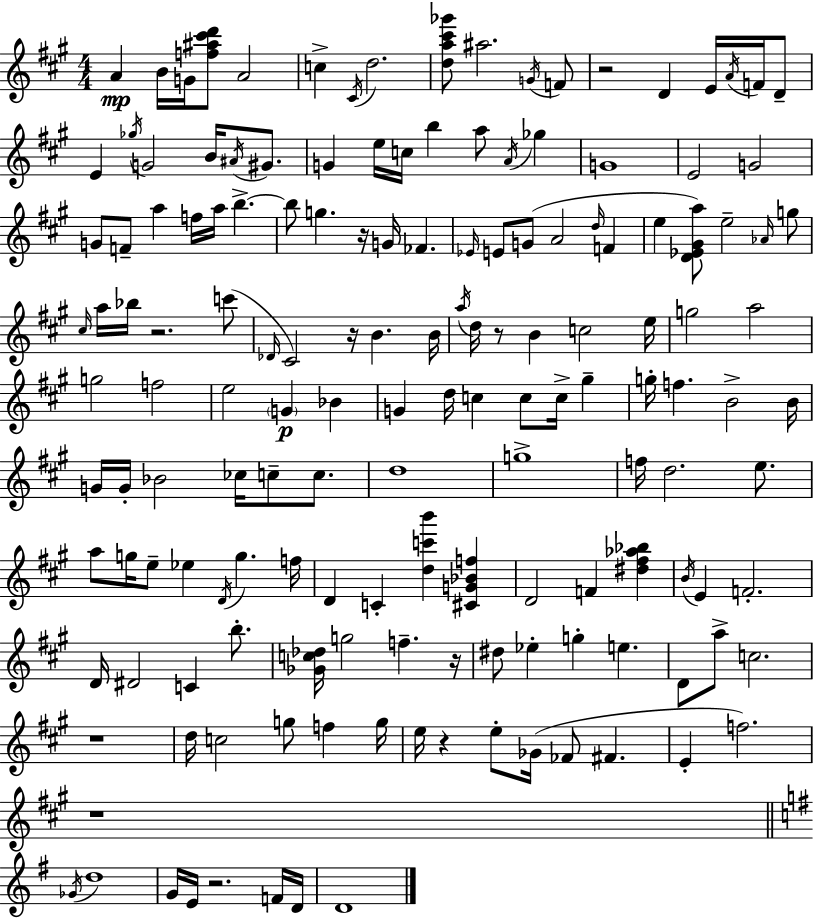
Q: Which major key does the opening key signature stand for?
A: A major